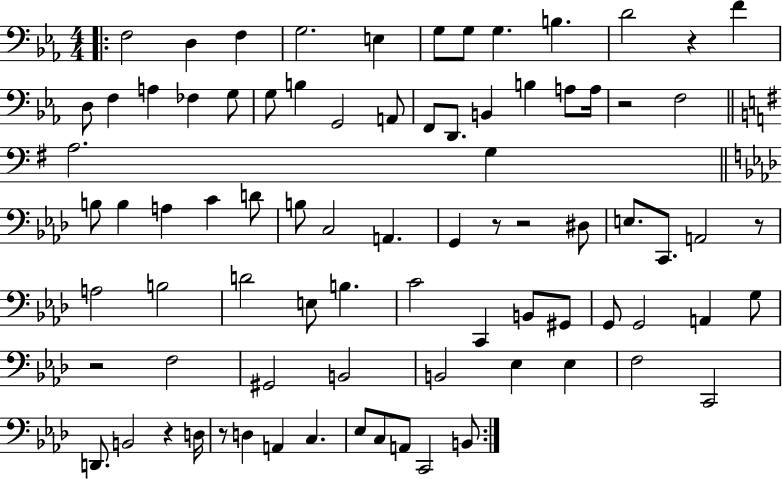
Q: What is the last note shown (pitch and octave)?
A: B2